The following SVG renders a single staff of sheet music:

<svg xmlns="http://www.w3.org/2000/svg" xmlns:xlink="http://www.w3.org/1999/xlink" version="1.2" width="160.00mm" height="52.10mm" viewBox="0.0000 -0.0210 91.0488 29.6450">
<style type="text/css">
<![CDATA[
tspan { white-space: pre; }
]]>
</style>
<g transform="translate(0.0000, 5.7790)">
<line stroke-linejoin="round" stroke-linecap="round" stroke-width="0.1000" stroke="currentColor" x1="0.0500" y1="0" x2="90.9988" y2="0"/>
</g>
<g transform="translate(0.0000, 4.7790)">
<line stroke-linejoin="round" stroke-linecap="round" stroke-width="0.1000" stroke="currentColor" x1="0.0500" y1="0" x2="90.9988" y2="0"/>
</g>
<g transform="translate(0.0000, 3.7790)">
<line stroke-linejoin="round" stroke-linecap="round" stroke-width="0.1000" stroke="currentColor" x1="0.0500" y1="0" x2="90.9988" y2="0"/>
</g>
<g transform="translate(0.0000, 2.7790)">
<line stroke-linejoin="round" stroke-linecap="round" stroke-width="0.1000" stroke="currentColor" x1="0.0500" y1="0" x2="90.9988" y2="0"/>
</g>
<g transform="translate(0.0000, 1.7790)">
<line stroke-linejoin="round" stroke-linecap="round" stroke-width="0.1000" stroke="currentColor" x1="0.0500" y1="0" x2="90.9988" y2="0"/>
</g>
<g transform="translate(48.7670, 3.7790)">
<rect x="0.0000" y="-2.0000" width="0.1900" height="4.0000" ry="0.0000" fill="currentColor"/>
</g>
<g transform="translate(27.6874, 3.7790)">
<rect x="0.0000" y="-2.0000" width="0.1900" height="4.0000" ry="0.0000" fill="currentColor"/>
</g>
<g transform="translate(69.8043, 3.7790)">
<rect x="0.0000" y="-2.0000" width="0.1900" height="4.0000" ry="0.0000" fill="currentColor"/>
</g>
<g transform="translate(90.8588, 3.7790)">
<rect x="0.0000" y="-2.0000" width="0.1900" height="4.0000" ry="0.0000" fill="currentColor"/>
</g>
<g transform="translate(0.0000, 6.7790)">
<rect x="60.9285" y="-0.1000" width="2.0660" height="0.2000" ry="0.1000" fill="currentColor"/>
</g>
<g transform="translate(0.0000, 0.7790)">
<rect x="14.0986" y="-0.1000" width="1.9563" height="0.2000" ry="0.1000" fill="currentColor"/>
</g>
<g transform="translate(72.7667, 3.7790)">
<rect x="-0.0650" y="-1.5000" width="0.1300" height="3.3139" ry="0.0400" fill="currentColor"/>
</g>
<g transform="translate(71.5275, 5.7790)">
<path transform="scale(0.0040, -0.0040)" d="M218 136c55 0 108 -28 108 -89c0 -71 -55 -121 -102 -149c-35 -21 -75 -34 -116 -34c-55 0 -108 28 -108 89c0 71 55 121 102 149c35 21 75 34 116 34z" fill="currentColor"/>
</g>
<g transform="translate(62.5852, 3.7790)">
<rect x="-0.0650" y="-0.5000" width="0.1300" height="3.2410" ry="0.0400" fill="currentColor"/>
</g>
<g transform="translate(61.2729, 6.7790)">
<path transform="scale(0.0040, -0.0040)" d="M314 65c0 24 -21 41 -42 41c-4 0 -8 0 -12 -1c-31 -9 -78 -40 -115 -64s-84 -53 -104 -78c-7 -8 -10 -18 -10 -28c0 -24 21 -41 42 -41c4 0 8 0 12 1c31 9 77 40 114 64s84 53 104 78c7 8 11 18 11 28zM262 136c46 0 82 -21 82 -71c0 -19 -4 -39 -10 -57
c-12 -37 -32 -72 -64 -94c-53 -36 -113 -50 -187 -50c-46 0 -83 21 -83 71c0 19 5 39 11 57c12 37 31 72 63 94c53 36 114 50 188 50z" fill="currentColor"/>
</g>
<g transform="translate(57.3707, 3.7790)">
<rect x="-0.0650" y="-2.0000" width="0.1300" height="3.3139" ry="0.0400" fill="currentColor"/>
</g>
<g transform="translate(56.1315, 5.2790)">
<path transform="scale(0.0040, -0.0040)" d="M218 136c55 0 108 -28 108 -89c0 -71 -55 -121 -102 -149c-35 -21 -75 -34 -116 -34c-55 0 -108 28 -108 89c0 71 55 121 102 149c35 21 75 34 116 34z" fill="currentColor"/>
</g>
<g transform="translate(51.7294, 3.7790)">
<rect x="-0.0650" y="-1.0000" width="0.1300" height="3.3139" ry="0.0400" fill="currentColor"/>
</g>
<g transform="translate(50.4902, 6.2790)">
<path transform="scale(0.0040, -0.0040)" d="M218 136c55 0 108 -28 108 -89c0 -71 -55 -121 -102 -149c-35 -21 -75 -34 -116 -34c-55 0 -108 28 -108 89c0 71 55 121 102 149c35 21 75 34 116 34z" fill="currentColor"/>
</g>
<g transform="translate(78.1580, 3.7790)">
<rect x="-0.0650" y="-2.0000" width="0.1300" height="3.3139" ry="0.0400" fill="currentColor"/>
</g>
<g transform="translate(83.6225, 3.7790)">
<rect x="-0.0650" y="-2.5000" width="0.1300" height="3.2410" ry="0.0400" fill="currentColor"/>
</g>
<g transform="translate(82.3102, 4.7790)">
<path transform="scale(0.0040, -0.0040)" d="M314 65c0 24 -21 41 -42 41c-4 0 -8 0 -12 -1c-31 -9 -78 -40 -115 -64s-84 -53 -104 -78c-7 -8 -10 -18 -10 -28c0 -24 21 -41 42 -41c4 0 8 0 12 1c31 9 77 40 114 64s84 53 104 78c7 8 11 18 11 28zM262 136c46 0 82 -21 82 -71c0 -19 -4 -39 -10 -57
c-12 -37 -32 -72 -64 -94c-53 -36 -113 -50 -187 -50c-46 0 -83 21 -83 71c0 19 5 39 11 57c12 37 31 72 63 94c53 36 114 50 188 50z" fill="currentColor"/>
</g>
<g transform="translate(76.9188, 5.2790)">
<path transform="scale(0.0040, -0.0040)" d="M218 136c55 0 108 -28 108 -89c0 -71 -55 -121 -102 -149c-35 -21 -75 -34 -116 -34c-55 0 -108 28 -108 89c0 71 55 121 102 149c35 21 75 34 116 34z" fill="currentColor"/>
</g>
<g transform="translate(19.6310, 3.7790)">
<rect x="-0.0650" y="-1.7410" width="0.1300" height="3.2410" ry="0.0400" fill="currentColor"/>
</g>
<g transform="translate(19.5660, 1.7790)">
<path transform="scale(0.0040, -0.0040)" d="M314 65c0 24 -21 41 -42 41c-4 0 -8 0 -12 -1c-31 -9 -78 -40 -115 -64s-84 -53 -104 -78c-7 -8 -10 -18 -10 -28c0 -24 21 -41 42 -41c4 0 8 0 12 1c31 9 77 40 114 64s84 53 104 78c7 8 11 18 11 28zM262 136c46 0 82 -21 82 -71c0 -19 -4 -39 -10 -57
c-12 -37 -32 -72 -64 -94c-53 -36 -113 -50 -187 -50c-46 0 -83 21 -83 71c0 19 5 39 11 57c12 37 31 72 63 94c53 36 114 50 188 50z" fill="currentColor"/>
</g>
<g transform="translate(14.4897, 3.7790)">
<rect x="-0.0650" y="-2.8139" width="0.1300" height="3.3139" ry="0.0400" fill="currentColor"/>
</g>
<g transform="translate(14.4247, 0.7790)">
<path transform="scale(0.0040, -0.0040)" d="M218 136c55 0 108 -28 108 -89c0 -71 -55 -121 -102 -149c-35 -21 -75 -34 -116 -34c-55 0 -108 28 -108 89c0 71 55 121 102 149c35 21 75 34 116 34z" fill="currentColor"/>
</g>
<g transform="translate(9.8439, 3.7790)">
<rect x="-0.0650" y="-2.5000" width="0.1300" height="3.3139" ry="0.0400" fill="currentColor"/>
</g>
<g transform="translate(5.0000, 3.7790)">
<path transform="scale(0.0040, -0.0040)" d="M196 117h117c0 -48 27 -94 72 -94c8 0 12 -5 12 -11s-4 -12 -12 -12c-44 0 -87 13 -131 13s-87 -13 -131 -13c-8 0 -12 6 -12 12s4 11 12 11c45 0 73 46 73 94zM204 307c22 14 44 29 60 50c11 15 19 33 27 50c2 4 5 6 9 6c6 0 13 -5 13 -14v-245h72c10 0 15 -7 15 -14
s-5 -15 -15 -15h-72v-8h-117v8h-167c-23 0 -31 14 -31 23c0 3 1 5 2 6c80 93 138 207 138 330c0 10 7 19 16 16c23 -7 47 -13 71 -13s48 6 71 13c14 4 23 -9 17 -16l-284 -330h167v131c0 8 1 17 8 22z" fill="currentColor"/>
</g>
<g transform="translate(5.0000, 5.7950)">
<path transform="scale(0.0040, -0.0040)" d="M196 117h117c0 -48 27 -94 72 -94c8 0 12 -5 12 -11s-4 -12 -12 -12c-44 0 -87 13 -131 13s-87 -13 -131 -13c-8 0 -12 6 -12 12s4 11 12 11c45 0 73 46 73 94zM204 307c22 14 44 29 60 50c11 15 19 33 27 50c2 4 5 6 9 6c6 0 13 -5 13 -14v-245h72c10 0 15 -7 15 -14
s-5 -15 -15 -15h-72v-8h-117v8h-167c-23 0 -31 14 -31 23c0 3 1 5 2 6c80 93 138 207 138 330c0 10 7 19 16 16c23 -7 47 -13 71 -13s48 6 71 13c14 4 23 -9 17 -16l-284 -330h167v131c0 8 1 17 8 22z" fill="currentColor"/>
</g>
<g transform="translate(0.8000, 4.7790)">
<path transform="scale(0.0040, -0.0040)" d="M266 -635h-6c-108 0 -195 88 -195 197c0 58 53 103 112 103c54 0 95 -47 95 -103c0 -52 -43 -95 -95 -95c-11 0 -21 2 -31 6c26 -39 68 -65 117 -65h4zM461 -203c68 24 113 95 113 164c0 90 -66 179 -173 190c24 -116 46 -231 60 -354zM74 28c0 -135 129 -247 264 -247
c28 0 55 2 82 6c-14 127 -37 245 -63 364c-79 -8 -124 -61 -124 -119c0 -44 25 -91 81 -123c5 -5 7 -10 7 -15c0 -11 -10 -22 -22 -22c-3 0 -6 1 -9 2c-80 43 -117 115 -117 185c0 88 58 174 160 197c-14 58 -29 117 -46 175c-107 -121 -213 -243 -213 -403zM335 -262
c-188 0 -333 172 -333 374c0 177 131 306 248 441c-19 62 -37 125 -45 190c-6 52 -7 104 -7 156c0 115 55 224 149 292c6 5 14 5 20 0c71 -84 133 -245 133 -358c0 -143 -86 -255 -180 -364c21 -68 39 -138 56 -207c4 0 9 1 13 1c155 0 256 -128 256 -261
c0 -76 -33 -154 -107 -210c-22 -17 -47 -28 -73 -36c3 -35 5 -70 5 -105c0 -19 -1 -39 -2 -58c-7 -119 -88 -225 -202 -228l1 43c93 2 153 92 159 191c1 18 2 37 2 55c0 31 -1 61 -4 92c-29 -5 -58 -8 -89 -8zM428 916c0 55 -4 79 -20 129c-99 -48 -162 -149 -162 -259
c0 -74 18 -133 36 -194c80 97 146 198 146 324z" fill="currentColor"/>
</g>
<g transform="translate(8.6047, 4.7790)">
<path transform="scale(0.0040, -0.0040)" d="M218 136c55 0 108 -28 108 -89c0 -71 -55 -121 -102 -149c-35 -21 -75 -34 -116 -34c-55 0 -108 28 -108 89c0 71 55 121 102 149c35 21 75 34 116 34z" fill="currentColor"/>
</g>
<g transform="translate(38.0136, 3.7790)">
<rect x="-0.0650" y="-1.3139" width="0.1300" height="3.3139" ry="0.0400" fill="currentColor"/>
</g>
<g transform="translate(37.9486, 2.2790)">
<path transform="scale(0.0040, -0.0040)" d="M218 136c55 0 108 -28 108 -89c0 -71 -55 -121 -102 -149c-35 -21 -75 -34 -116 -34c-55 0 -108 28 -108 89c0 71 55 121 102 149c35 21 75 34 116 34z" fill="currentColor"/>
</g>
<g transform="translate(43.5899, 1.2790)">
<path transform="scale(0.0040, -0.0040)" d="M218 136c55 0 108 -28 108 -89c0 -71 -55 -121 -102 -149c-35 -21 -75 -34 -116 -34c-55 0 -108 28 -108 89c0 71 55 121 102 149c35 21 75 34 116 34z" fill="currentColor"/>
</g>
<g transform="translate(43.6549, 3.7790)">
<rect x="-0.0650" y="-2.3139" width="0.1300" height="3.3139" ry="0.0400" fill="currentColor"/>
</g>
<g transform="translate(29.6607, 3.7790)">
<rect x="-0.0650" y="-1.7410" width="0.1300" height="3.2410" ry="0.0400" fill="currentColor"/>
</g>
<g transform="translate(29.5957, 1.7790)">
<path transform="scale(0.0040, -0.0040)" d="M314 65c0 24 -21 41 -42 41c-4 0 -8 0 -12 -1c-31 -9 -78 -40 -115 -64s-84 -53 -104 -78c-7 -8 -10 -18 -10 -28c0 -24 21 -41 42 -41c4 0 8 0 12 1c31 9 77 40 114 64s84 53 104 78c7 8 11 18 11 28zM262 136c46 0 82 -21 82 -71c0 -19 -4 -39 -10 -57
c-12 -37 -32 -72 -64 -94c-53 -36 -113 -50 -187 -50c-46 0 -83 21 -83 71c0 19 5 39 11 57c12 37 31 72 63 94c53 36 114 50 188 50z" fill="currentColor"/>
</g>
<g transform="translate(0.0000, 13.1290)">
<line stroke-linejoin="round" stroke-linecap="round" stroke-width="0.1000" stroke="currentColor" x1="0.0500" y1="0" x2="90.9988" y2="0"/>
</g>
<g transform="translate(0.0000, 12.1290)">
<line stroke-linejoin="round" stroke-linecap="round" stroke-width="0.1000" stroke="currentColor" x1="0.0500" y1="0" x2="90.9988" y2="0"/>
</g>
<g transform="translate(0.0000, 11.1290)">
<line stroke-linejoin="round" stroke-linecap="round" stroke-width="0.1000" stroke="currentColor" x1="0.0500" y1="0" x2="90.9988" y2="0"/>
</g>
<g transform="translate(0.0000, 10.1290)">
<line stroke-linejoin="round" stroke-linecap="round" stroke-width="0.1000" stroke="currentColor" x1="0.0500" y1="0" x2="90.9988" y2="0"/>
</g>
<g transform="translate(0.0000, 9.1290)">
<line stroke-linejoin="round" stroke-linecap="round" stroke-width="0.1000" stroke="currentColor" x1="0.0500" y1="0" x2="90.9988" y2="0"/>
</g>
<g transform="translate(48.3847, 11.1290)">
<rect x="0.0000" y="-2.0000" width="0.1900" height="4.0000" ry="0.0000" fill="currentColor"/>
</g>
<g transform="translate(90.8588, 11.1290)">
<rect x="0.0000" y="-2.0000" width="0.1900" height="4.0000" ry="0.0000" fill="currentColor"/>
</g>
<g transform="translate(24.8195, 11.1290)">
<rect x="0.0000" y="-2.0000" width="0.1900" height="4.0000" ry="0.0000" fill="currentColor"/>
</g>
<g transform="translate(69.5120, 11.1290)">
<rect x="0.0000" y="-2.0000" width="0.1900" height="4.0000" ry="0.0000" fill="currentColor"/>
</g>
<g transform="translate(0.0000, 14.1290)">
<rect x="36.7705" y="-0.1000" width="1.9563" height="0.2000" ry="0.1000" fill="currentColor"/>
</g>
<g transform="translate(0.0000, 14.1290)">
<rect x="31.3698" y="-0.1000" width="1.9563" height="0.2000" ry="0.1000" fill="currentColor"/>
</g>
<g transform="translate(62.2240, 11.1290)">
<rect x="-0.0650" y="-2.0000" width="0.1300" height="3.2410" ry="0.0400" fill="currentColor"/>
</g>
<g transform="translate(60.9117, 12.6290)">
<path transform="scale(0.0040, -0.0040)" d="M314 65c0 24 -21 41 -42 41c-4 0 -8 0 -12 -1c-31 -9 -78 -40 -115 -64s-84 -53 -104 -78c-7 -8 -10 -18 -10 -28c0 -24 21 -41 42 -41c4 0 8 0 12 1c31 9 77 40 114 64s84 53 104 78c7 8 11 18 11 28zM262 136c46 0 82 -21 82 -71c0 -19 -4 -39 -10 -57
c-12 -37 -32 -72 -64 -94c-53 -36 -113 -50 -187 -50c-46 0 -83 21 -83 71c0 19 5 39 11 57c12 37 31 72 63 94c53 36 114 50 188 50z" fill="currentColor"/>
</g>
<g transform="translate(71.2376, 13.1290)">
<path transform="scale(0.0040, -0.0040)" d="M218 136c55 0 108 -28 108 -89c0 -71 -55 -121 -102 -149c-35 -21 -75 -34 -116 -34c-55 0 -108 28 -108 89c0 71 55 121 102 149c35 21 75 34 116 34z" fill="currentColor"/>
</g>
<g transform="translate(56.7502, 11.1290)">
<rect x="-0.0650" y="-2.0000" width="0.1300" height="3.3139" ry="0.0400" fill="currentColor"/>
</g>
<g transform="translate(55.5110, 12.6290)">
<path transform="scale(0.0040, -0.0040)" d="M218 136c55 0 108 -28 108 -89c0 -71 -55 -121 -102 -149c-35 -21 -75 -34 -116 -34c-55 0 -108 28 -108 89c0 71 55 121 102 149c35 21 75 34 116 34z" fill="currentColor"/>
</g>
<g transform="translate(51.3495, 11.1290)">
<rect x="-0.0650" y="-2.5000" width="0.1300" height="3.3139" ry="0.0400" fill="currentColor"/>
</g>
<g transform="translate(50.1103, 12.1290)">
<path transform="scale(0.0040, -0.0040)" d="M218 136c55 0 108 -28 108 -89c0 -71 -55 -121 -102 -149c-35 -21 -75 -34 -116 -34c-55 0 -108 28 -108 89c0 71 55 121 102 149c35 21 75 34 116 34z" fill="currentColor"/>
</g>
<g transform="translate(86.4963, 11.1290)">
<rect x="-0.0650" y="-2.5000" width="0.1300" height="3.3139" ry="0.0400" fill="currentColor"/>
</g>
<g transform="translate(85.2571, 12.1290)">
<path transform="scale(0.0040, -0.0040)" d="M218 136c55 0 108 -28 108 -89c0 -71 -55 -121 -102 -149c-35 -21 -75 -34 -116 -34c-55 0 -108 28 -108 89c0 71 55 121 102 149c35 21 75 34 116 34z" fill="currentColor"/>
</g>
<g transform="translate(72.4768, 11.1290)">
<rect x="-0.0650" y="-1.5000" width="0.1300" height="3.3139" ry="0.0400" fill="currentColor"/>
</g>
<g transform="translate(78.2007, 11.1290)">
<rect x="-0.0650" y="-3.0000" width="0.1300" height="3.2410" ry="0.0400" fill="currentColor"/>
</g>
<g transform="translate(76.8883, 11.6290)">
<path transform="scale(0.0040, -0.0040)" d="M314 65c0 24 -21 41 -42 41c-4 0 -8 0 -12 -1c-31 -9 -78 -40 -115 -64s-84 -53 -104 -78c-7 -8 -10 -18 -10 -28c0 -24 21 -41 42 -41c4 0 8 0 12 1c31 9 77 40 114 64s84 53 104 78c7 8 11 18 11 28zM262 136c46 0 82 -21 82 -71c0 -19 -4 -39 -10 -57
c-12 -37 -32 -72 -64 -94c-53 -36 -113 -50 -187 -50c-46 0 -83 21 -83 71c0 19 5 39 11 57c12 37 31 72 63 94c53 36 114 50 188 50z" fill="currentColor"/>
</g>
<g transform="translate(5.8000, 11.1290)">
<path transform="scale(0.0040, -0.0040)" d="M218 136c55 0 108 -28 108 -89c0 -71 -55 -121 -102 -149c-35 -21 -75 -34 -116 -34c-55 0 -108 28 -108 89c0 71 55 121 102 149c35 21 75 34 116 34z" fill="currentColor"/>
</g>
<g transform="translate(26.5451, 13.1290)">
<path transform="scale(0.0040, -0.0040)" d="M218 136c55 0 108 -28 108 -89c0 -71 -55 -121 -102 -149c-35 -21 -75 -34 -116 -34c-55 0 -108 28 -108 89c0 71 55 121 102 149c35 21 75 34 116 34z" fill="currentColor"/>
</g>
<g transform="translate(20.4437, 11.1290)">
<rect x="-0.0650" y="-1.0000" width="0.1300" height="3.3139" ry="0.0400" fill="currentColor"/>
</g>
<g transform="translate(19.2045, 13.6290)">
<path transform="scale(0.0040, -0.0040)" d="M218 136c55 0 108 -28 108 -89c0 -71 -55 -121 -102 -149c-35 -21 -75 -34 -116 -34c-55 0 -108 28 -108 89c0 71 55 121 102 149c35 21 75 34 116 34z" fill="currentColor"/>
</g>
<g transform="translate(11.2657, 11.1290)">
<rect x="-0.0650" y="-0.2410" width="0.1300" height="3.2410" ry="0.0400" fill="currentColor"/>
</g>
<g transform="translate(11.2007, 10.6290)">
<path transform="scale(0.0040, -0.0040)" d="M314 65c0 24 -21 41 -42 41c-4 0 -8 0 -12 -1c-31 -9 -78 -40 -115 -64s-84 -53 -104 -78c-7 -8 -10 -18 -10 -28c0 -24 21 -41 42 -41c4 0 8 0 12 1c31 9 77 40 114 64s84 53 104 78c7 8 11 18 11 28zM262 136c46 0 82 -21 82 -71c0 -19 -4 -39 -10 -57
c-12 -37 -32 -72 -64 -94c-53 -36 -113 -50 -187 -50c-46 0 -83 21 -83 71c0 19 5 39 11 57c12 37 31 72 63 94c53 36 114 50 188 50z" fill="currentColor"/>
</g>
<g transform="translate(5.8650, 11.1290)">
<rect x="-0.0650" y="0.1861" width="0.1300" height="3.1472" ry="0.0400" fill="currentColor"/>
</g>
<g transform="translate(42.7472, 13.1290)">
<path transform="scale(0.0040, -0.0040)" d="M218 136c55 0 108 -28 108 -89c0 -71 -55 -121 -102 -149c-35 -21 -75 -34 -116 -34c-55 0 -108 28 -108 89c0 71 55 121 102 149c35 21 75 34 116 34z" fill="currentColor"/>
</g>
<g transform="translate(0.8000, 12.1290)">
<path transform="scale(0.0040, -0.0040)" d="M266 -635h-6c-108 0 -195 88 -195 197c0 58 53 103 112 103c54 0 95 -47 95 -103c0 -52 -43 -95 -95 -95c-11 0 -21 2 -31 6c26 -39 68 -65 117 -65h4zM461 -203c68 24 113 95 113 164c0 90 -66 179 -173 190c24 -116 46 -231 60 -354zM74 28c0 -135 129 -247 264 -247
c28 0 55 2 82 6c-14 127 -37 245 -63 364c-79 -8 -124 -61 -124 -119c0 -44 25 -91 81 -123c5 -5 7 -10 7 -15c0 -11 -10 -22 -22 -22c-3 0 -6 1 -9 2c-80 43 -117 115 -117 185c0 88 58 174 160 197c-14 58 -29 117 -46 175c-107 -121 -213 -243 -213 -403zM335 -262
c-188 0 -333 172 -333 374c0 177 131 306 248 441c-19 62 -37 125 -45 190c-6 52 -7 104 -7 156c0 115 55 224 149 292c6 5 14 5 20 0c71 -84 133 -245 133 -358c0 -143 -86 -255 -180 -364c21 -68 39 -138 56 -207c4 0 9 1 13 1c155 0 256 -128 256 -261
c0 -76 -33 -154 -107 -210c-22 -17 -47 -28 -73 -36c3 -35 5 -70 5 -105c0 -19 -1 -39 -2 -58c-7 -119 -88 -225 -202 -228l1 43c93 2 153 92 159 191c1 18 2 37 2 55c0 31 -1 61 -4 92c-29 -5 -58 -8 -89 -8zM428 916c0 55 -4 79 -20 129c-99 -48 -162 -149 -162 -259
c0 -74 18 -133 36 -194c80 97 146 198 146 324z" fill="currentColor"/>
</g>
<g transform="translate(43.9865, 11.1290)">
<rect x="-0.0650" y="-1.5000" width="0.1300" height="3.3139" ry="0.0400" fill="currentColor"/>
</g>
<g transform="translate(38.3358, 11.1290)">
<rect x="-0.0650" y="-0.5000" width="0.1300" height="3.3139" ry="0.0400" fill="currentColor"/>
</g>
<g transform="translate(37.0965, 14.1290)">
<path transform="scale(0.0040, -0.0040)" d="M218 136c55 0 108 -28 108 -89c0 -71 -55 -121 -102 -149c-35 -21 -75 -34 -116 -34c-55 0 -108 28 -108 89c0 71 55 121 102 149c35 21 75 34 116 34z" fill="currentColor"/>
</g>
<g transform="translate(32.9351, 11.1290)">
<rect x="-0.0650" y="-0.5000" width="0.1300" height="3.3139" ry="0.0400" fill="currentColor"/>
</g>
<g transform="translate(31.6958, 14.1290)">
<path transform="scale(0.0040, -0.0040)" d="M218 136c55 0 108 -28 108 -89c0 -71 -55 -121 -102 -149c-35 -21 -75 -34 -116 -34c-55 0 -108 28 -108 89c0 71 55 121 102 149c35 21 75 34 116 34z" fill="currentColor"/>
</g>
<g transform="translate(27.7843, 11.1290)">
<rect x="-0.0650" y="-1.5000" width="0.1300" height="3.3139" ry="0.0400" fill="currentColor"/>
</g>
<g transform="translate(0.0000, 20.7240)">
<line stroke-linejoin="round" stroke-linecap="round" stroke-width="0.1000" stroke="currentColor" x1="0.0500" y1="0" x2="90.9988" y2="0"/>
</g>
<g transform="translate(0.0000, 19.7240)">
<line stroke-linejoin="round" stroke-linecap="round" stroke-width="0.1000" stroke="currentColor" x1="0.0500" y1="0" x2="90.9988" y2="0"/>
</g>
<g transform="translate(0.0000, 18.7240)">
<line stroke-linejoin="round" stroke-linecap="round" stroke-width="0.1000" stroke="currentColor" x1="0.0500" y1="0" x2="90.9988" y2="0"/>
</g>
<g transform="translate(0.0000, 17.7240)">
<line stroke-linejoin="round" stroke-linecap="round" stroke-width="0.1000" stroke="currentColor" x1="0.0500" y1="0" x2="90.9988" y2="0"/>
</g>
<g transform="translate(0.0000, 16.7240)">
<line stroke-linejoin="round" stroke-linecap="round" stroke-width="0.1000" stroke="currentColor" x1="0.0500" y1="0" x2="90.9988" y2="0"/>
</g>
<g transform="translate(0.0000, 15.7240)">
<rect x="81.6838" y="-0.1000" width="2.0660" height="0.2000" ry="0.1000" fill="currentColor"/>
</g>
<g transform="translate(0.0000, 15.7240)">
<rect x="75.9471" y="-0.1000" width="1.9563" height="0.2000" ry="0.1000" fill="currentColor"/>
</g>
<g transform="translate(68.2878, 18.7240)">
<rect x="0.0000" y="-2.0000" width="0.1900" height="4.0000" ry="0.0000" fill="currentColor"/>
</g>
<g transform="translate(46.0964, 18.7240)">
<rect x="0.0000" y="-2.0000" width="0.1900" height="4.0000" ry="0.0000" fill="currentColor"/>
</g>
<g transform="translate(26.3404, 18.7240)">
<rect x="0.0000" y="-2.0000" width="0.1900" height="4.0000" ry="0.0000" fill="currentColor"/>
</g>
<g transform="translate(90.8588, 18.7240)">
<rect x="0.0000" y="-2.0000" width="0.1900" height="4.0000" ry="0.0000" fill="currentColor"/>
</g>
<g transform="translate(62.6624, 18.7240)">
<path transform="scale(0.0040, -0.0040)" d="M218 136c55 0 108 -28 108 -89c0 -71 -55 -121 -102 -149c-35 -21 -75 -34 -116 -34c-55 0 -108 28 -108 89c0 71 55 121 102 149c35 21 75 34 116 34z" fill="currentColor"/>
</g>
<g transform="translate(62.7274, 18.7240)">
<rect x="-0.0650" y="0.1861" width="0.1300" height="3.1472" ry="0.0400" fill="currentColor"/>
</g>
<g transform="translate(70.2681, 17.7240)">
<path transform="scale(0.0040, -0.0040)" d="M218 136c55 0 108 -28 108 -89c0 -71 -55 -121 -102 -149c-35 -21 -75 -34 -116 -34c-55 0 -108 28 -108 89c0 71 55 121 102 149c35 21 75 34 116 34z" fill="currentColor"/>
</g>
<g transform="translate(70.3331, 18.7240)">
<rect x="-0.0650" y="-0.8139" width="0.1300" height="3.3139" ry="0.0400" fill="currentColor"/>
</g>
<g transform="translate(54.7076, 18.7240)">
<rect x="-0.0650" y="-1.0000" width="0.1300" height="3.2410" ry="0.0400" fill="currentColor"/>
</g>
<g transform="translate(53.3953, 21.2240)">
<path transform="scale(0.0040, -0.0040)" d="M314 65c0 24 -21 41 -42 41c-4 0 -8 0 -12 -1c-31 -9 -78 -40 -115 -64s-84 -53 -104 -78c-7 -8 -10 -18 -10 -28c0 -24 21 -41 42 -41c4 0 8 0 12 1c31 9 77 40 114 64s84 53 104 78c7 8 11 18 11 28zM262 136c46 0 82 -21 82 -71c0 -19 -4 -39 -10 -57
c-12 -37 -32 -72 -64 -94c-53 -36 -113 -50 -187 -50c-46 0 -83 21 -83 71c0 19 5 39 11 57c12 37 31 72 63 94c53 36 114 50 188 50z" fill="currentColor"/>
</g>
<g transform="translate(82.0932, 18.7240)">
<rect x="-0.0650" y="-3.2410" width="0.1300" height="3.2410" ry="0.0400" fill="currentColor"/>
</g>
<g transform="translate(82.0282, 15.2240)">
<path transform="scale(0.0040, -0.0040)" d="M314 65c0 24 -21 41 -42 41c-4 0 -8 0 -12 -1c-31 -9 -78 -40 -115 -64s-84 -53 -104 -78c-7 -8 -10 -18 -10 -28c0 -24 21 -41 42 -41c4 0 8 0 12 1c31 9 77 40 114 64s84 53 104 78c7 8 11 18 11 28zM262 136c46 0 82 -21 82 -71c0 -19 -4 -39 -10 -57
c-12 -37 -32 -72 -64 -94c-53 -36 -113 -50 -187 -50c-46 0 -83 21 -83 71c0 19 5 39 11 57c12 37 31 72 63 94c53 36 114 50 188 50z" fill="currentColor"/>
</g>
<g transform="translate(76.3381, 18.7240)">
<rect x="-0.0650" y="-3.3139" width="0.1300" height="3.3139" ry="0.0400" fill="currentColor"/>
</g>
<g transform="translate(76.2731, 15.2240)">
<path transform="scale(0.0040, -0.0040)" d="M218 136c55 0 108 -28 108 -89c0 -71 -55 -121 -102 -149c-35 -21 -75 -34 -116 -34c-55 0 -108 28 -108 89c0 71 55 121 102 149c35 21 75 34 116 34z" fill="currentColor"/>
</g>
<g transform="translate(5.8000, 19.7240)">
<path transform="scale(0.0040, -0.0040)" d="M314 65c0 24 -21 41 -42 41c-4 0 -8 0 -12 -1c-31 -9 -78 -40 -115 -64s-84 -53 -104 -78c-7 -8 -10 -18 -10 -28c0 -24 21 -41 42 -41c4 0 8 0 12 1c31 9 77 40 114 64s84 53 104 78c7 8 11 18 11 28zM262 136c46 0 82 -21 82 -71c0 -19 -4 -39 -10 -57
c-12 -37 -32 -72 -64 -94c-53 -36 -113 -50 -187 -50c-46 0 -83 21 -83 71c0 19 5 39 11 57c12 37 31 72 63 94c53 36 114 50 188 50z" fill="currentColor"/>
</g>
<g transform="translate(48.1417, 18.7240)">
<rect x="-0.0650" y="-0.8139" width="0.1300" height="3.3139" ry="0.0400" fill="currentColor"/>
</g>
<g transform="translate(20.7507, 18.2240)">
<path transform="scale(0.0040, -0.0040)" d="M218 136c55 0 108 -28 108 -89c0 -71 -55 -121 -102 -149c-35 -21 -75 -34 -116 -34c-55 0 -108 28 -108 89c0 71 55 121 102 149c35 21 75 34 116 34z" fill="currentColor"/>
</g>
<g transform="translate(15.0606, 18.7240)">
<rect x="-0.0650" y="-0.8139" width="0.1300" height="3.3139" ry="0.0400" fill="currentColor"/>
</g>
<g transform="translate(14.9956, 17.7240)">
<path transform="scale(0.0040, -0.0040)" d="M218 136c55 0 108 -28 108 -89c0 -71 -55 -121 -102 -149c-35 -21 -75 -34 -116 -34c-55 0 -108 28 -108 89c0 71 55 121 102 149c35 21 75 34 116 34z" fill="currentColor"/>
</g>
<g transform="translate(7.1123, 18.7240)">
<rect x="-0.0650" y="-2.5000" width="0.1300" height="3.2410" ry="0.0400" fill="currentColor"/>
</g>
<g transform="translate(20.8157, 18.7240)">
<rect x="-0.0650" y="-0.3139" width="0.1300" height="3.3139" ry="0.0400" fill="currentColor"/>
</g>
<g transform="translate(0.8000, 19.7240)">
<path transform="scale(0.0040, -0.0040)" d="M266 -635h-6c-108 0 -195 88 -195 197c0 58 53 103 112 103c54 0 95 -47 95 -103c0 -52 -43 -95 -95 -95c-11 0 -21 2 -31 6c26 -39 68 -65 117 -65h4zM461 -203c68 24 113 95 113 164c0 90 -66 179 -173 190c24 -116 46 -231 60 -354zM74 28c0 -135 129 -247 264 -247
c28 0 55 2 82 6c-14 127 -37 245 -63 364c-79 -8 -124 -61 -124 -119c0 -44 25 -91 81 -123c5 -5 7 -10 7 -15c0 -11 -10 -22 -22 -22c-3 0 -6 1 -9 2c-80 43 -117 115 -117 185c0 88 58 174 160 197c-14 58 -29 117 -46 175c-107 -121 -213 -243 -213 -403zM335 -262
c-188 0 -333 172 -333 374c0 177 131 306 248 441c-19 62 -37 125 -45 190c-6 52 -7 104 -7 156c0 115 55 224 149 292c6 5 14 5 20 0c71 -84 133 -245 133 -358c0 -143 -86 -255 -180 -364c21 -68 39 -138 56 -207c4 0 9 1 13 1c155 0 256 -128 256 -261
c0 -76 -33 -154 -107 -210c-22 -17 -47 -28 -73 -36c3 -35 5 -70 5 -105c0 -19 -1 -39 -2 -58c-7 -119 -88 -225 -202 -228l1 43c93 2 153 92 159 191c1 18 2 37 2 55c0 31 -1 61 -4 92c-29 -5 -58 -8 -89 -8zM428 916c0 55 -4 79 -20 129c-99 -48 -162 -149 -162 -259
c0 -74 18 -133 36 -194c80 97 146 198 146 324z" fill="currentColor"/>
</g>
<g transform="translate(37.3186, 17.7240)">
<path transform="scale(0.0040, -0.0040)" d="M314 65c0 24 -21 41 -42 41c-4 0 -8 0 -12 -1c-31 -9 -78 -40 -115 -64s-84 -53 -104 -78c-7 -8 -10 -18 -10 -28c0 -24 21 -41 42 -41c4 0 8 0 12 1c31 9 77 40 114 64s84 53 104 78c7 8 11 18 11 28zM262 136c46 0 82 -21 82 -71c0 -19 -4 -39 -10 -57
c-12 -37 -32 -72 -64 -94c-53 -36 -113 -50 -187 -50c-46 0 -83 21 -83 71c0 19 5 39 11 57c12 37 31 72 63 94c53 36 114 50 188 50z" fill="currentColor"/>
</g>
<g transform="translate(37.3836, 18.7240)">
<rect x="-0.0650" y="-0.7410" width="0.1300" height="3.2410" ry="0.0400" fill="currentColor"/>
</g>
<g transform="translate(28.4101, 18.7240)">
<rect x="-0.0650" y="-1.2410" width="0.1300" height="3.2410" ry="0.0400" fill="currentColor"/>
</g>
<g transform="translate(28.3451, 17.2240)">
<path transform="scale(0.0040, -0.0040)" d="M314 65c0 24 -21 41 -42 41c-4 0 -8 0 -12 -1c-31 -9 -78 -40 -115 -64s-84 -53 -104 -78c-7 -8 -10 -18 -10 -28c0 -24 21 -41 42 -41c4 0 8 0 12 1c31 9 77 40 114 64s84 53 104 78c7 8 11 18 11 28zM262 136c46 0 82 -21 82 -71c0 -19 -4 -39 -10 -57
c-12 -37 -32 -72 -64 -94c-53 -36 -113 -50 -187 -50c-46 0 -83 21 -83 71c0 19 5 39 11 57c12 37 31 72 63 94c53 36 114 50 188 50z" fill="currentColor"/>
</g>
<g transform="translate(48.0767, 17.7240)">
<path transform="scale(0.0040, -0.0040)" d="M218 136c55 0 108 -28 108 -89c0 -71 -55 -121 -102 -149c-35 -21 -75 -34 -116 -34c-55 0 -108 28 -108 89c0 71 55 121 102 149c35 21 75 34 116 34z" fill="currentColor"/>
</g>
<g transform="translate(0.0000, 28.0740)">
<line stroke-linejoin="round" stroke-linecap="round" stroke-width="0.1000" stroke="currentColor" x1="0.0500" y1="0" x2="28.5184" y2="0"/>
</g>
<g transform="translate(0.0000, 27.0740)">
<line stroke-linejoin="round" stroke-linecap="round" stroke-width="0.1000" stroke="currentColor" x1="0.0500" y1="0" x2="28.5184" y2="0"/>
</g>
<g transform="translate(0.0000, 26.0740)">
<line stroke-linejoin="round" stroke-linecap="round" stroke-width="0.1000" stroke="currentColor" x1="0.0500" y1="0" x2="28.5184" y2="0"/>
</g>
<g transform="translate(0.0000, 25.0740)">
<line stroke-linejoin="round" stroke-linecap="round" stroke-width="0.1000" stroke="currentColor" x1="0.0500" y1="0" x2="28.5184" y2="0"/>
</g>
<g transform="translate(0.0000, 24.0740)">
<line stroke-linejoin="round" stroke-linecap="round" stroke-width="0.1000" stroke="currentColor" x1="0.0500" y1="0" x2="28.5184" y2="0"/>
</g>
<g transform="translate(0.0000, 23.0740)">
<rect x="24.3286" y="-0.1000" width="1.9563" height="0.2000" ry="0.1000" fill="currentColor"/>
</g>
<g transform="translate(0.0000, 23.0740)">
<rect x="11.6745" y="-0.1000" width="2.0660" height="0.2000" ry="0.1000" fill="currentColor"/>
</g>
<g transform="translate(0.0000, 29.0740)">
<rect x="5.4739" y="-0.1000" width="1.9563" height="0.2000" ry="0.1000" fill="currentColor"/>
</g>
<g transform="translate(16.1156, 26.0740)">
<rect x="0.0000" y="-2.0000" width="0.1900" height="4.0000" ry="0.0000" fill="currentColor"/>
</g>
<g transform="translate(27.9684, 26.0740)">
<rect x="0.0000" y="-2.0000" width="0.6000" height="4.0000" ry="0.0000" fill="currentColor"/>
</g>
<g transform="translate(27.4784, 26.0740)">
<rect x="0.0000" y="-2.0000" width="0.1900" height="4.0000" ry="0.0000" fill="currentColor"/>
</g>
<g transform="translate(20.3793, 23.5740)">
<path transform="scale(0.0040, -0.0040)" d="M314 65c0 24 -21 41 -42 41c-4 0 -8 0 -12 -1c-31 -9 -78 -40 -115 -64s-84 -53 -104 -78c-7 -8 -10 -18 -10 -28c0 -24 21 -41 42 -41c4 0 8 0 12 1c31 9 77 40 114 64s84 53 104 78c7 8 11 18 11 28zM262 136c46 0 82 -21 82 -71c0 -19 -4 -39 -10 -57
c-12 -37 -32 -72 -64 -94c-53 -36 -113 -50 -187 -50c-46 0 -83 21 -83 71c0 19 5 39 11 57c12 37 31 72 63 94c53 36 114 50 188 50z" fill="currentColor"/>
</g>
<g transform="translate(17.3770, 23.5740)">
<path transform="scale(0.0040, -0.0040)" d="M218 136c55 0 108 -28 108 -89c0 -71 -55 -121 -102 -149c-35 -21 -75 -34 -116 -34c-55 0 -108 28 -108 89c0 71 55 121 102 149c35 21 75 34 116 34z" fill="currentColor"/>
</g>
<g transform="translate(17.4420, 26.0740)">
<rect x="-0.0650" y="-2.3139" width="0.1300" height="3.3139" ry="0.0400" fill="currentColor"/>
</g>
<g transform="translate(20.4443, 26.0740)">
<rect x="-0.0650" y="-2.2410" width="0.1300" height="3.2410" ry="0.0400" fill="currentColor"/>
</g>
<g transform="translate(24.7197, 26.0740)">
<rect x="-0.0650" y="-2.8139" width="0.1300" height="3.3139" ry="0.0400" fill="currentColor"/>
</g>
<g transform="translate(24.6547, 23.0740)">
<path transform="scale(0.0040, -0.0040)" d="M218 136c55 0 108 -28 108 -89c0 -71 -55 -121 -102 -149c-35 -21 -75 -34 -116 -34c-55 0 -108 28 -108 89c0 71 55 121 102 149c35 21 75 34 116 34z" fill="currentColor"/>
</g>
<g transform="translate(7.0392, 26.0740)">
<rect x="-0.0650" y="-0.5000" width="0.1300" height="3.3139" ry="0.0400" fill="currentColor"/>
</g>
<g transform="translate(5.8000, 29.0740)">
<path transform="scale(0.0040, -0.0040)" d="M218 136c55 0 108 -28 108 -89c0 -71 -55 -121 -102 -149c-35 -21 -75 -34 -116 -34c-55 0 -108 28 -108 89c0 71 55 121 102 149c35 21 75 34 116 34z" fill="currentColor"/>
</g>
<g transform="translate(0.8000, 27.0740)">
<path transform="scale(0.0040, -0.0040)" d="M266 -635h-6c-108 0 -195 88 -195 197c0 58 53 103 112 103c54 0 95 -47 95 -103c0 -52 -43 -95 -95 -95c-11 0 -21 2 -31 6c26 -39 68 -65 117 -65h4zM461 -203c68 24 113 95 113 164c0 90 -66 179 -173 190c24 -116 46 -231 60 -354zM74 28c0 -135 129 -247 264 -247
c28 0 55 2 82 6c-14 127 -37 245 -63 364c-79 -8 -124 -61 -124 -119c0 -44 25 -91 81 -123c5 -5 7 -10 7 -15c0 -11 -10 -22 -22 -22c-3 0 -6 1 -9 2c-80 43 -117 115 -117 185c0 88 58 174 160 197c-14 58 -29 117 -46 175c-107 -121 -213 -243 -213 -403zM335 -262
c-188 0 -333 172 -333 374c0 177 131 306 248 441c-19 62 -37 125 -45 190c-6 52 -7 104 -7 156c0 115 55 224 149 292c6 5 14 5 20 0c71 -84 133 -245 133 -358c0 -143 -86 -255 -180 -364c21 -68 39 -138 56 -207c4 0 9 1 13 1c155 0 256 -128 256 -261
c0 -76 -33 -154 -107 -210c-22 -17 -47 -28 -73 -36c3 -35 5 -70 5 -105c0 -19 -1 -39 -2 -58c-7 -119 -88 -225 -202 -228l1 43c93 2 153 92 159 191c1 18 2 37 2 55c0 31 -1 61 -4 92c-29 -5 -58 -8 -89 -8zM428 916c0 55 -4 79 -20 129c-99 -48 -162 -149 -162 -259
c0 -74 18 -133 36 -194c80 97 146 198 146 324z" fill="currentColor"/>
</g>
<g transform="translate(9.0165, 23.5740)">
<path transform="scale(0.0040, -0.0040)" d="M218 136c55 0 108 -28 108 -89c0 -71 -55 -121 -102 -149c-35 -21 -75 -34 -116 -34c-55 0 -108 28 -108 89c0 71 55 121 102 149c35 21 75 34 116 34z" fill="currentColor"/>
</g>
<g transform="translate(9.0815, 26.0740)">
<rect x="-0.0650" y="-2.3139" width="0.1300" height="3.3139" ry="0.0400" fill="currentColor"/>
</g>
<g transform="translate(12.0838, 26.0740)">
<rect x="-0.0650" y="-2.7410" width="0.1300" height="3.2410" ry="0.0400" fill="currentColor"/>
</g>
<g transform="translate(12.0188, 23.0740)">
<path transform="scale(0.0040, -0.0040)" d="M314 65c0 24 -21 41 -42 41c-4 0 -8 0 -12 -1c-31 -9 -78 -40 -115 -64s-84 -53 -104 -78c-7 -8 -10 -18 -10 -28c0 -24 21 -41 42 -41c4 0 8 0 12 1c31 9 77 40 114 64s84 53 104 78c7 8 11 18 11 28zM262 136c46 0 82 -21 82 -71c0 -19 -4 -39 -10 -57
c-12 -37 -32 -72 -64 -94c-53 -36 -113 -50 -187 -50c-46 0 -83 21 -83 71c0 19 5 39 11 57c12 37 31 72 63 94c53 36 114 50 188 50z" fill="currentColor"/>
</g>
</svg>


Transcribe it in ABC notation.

X:1
T:
M:4/4
L:1/8
K:C
G2 a2 f4 | f4 e2 g2 | D2 F2 C4 | E2 F2 G4 |
B2 c4 D2 | E2 C2 C2 E2 | G2 F2 F4 | E2 A4 G2 |
G4 d2 c2 | e4 d4 | d2 D4 B2 | d2 b2 b4 |
C2 g2 a4 | g2 g4 a2 |]